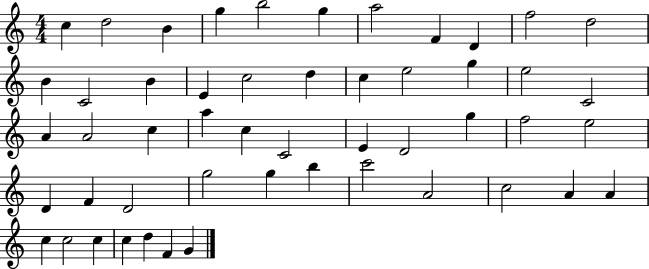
C5/q D5/h B4/q G5/q B5/h G5/q A5/h F4/q D4/q F5/h D5/h B4/q C4/h B4/q E4/q C5/h D5/q C5/q E5/h G5/q E5/h C4/h A4/q A4/h C5/q A5/q C5/q C4/h E4/q D4/h G5/q F5/h E5/h D4/q F4/q D4/h G5/h G5/q B5/q C6/h A4/h C5/h A4/q A4/q C5/q C5/h C5/q C5/q D5/q F4/q G4/q